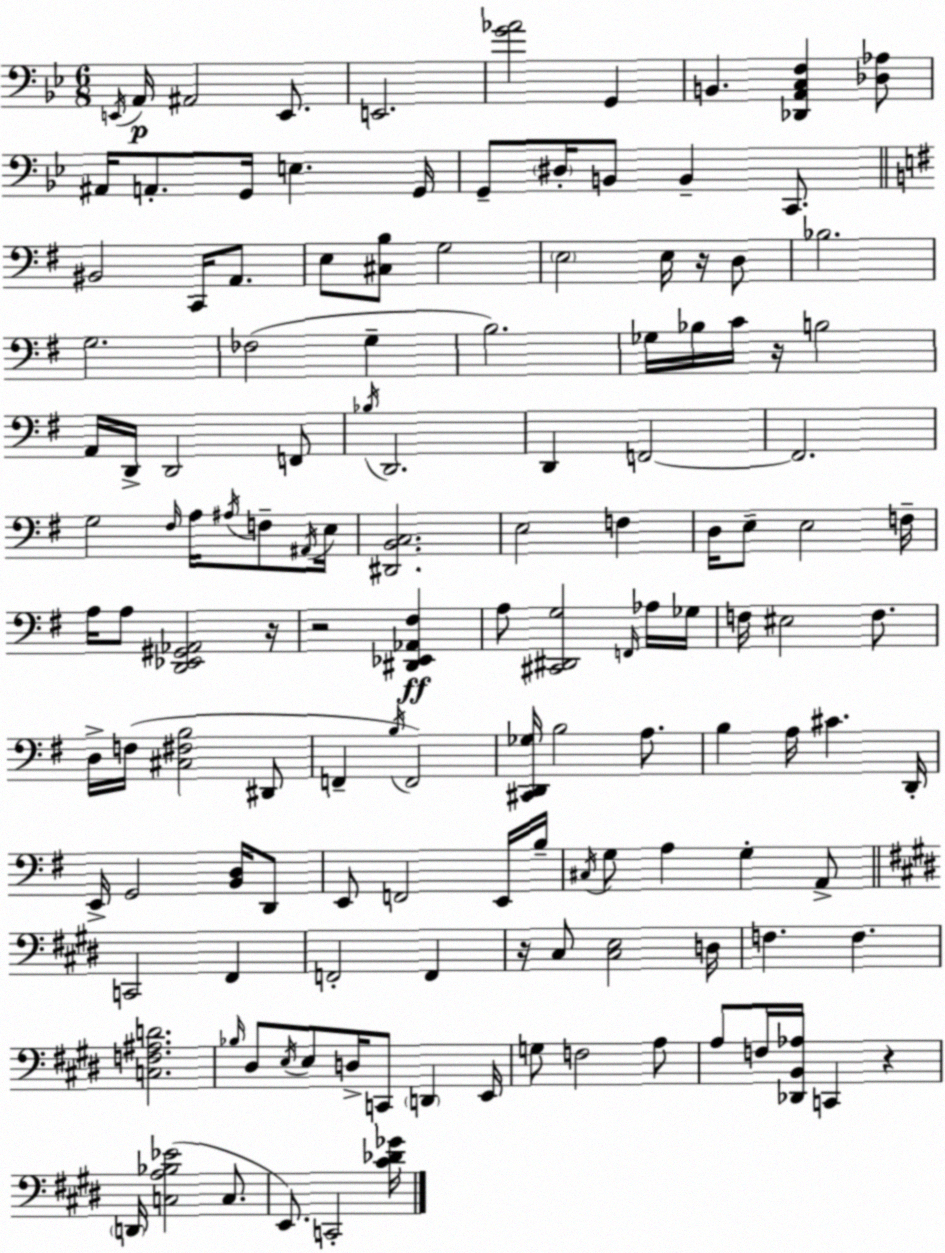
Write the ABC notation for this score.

X:1
T:
M:6/8
L:1/8
K:Gm clef=bass
{/=E,,/2} !p!A,,/2 ^A,,4 =E,,3/2 | =E,,6 | [G_A]4 G,,2 | =B,,3 [_D,,A,,C,F,]2 [_D,_A,] |
^A,,/2 .=A,,3/2 G,,/2 =E,3 G,,/2 | !tenuto!G,, .^D,/2 =B,, !tenuto!=B,,2 C,,3/2 ||
K:G clef=bass
^B,,4 C,,/2 A,,3/2 | E, [^C,B,] G,4 | E,4 E,/2 z/2 D, | _B,6 |
G,6 | (_F,4 !tenuto!G,2 | B,6) | _G,/2 _B,/2 C/2 z/2 =B,4 |
A,,/2 !accent!D,,/2 D,,4 =F,, | {/_B,/2} D,,6 | D,,2 =F,,4- | =F,,6 |
G,4 {F,/2} A,/2 {/^A,/2} !tenuto!=F, {/^A,,/2} E,/2 | [^D,,B,,C,]6 | E,4 =F,2 | D,/2 !tenuto!E, E,4 !tenuto!=F,/2 |
A,/2 A, [D,,_E,,^G,,_A,,]4 z/2 | z4 !ff![^D,,_E,,_A,,F,]2 | A, [^C,,^D,,G,]4 {=F,,/2} _A,/2 _G,/2 | =F,/2 ^E,4 =F,3/2 |
!accent!D,/2 (=F,/2 [^C,^F,B,]4 ^D,, | !tenuto!=F,,2 {/B,/2} =F,,4) | [^C,,D,,_G,]/2 B,4 A,3/2 | B,2 A,/2 ^C3 .D,,/2 |
!accent!E,,/2 G,,4 [B,,D,]/2 D,, | E,, =F,,4 E,,/2 !tenuto!B,/2 | {/^C,/2} G, A,2 .G,2 !accent!A,, ||
K:E clef=bass
=C,,4 F,,2 | .=F,,4 =F,,2 | z/2 C, [C,E,]4 =D,/2 | =F,3 =F,3 |
[=C,=F,^A,=D]6 | {_B,/2} D, {/E,/2} E, !accent!=D,/2 =C,, =D,,2 E,,/2 | =G, =F,4 A, | A, =F,/2 [_D,,B,,_A,]/2 =C,,2 z2 |
=D,,/2 ([=C,A,_B,_E]4 =C,3/2 | E,,3/2) .=C,,4 [^C_D_G]/2 |]